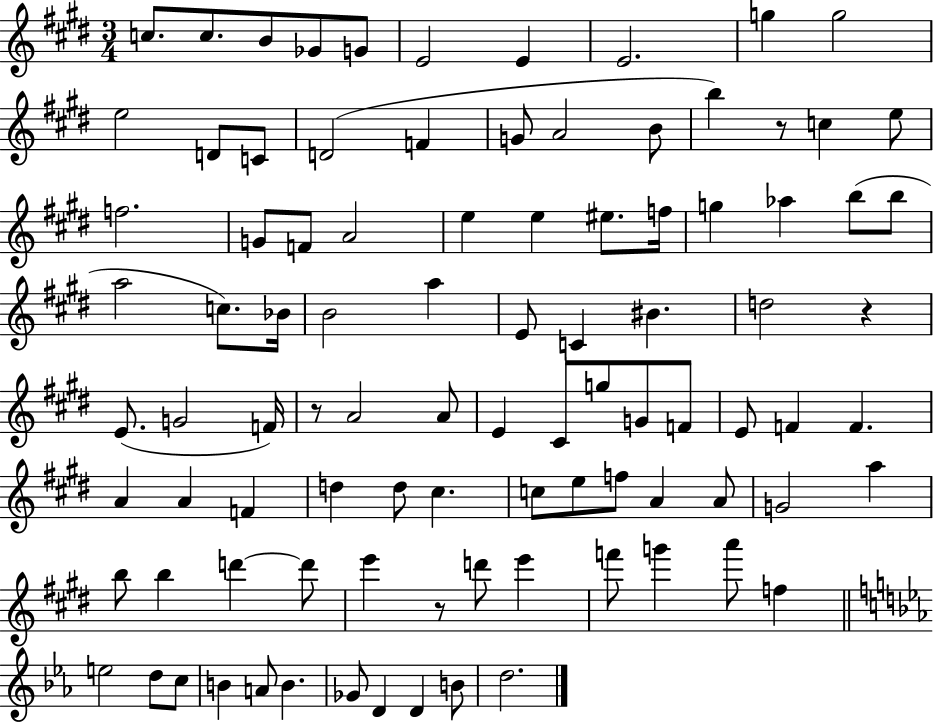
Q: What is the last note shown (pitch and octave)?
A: D5